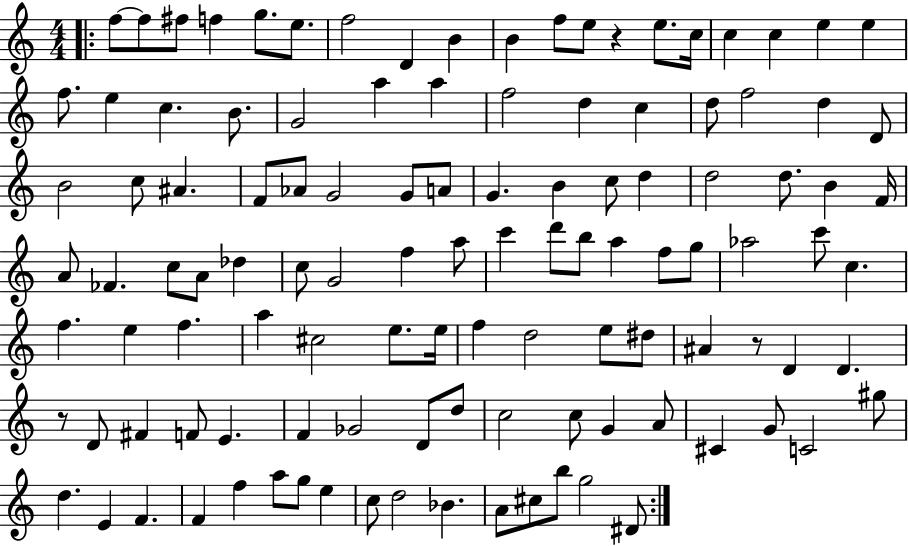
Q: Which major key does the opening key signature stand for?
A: C major